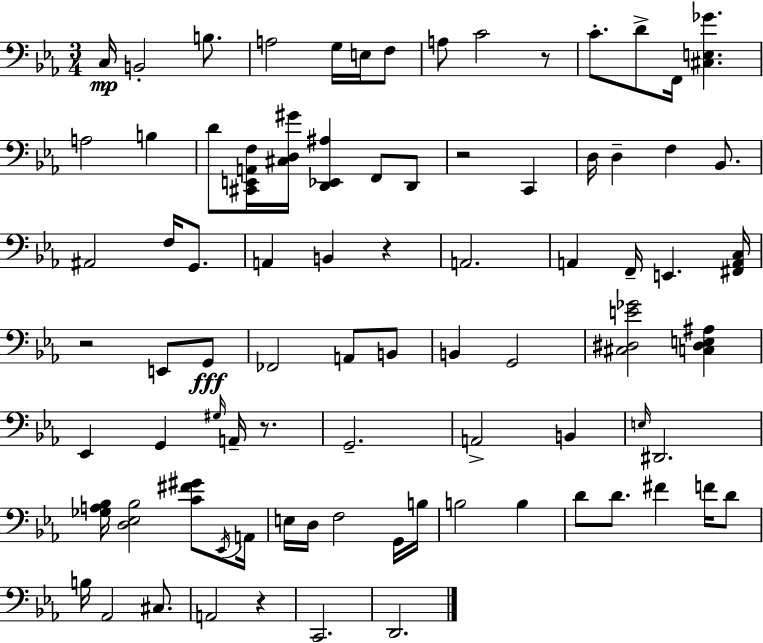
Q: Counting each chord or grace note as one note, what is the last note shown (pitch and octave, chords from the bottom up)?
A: D2